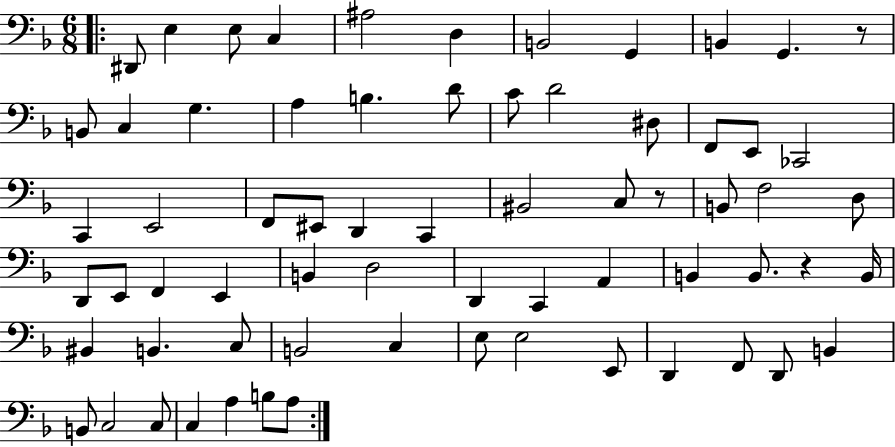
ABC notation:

X:1
T:
M:6/8
L:1/8
K:F clef=bass
|: ^D,, E,2 E, C,2 | ^A,4 D,2 | =B,,4 G,,2 | =B,,2 G,,3 z |
=B,, C,2 G,3 | A,2 =B,3 D | C D4 ^D, | F,, E,, _C,,4 |
C,,2 E,,4 | F,, ^E,, D,,2 C,,2 | ^B,,4 C, z | =B,, F,4 D, |
D,, E,, F,,2 E,,2 | =B,,2 D,4 | D,,2 C,,2 A,,2 | =B,,2 =B,,3/2 z2 =B,,/2 |
^B,,2 =B,,3 C, | =B,,4 C,2 | E, E,4 E,, | D,,2 F,, D,, =B,,2 |
=B,, C,4 C, | C,2 A,2 =B, A, :|